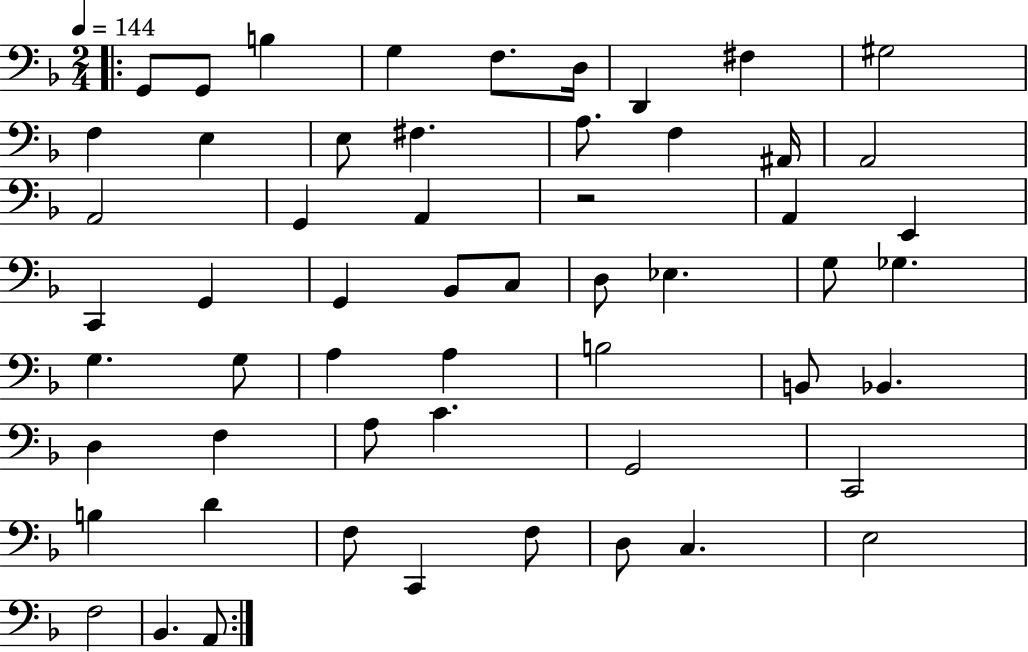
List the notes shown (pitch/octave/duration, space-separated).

G2/e G2/e B3/q G3/q F3/e. D3/s D2/q F#3/q G#3/h F3/q E3/q E3/e F#3/q. A3/e. F3/q A#2/s A2/h A2/h G2/q A2/q R/h A2/q E2/q C2/q G2/q G2/q Bb2/e C3/e D3/e Eb3/q. G3/e Gb3/q. G3/q. G3/e A3/q A3/q B3/h B2/e Bb2/q. D3/q F3/q A3/e C4/q. G2/h C2/h B3/q D4/q F3/e C2/q F3/e D3/e C3/q. E3/h F3/h Bb2/q. A2/e